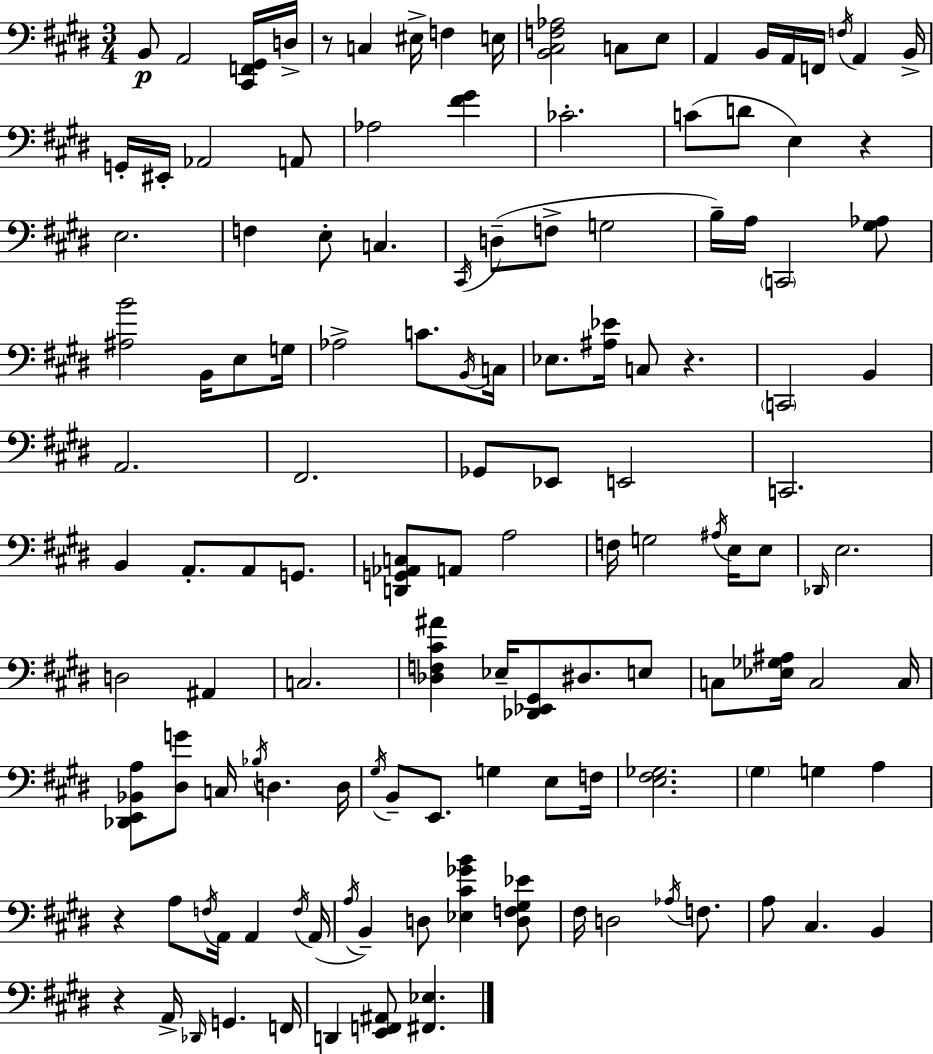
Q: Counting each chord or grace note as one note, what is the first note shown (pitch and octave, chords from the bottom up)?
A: B2